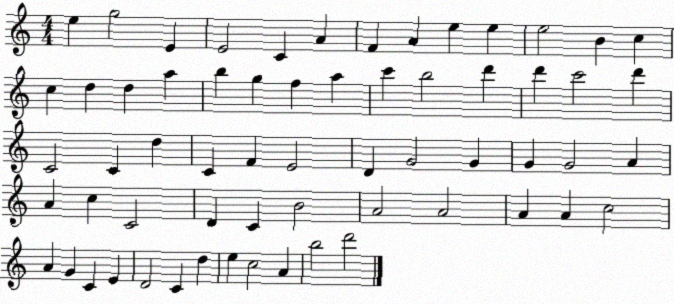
X:1
T:
M:4/4
L:1/8
K:C
e2 g4 E2 | E4 C2 A2 | F2 A2 e2 e2 | e4 B2 c2 |
c2 d2 d2 a2 | b2 g2 f2 a2 | c'2 b4 d'2 | d'2 c'4 d'2 |
C4 C2 d2 | C2 F2 E4 | D2 G4 G2 | G2 G4 A2 |
A2 c2 C4 | D2 C2 B4 | A4 A4 | A2 A2 c4 |
A2 G2 C2 E2 | D4 C2 d2 | e2 c4 A2 | b4 d'4 |]